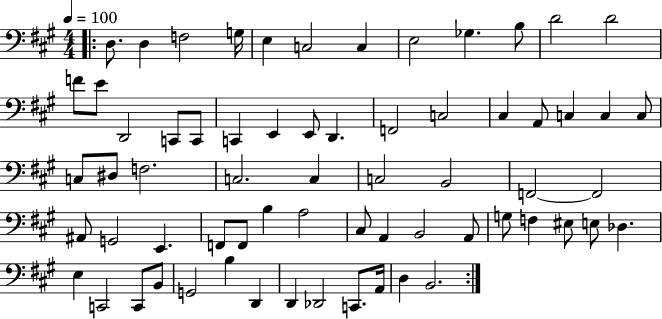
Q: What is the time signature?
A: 4/4